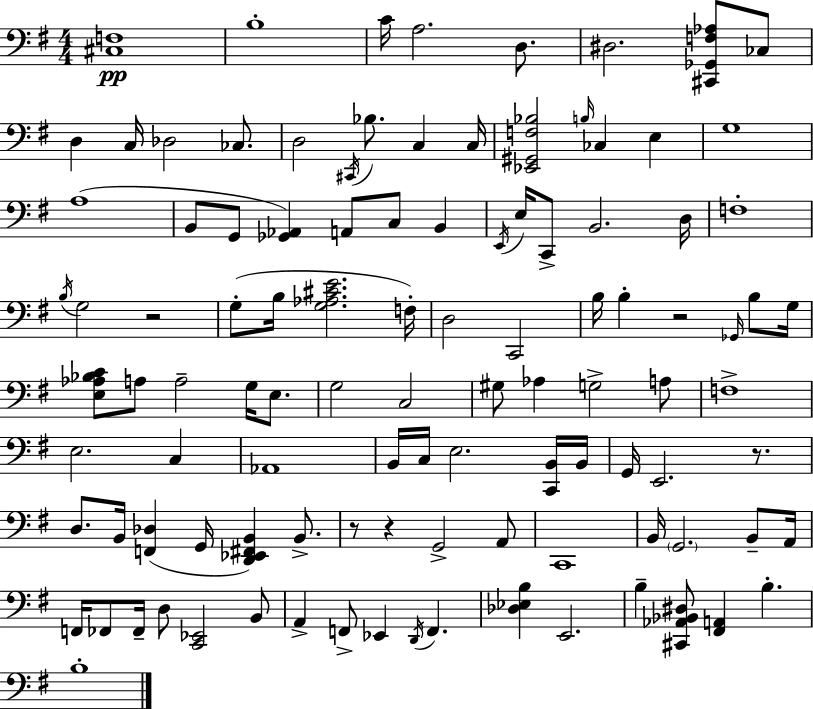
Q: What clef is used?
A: bass